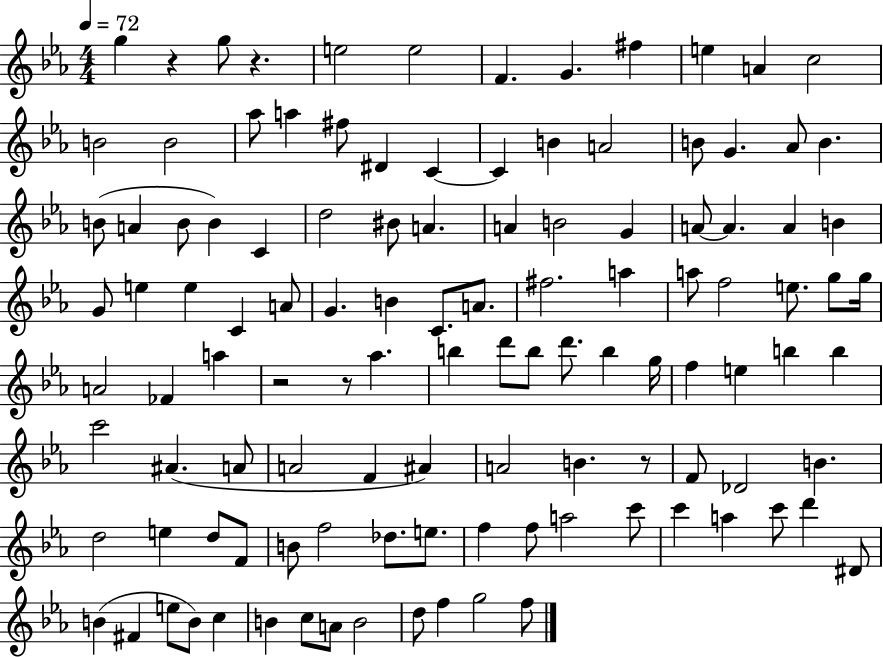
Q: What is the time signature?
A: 4/4